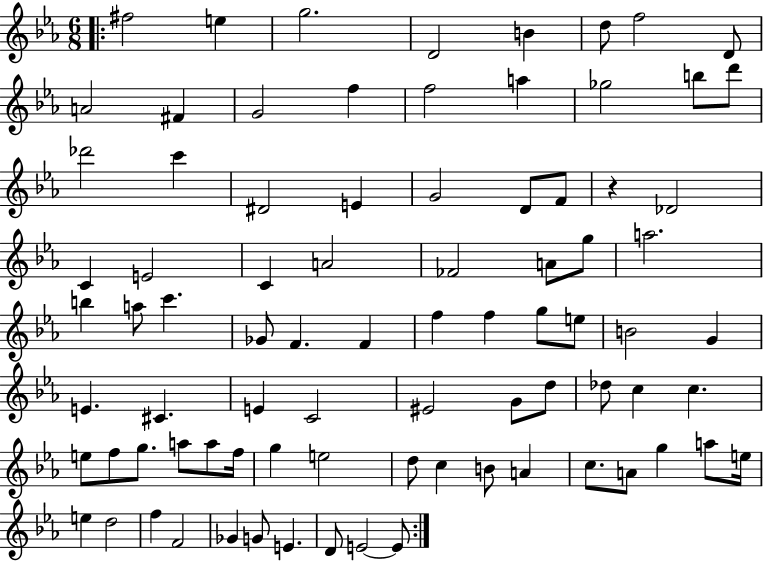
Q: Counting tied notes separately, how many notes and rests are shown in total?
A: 83